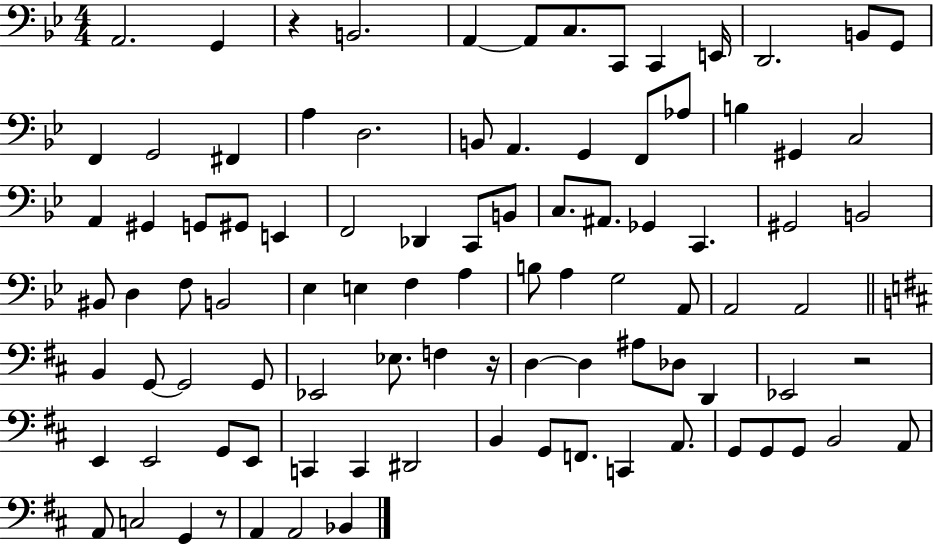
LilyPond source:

{
  \clef bass
  \numericTimeSignature
  \time 4/4
  \key bes \major
  a,2. g,4 | r4 b,2. | a,4~ a,8 c8. c,8 c,4 e,16 | d,2. b,8 g,8 | \break f,4 g,2 fis,4 | a4 d2. | b,8 a,4. g,4 f,8 aes8 | b4 gis,4 c2 | \break a,4 gis,4 g,8 gis,8 e,4 | f,2 des,4 c,8 b,8 | c8. ais,8. ges,4 c,4. | gis,2 b,2 | \break bis,8 d4 f8 b,2 | ees4 e4 f4 a4 | b8 a4 g2 a,8 | a,2 a,2 | \break \bar "||" \break \key d \major b,4 g,8~ g,2 g,8 | ees,2 ees8. f4 r16 | d4~ d4 ais8 des8 d,4 | ees,2 r2 | \break e,4 e,2 g,8 e,8 | c,4 c,4 dis,2 | b,4 g,8 f,8. c,4 a,8. | g,8 g,8 g,8 b,2 a,8 | \break a,8 c2 g,4 r8 | a,4 a,2 bes,4 | \bar "|."
}